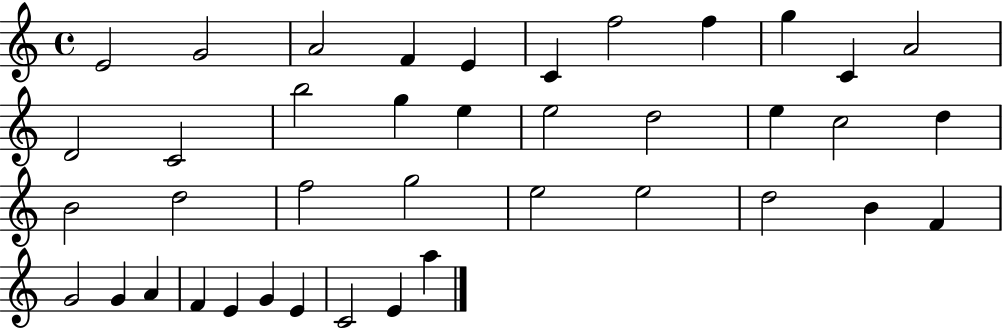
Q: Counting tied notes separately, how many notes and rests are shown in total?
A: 40